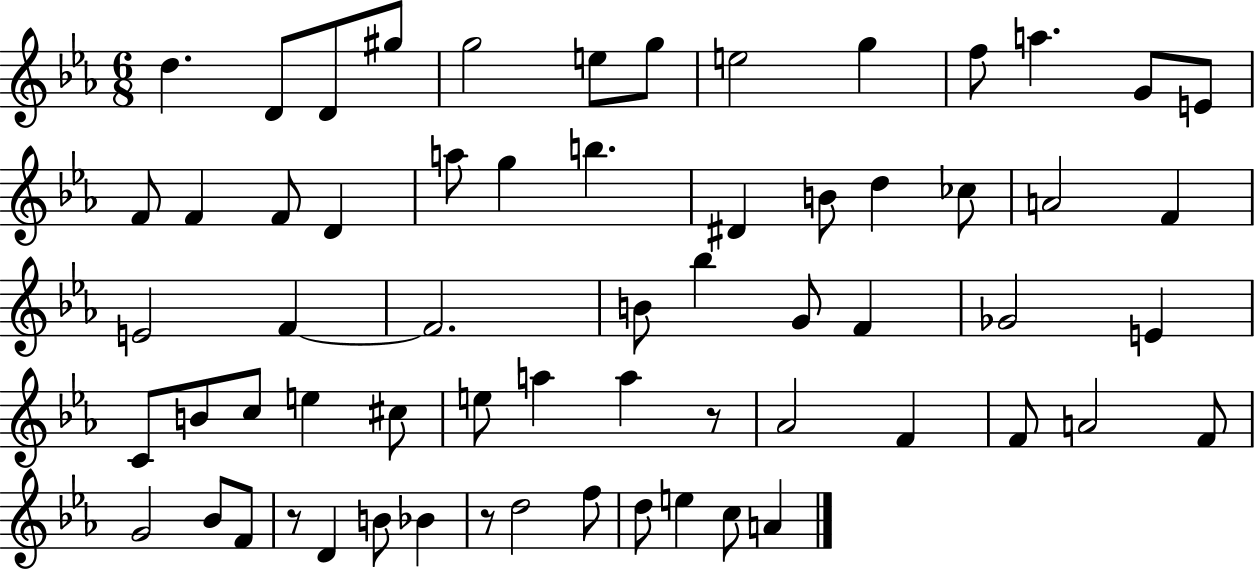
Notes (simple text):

D5/q. D4/e D4/e G#5/e G5/h E5/e G5/e E5/h G5/q F5/e A5/q. G4/e E4/e F4/e F4/q F4/e D4/q A5/e G5/q B5/q. D#4/q B4/e D5/q Cb5/e A4/h F4/q E4/h F4/q F4/h. B4/e Bb5/q G4/e F4/q Gb4/h E4/q C4/e B4/e C5/e E5/q C#5/e E5/e A5/q A5/q R/e Ab4/h F4/q F4/e A4/h F4/e G4/h Bb4/e F4/e R/e D4/q B4/e Bb4/q R/e D5/h F5/e D5/e E5/q C5/e A4/q